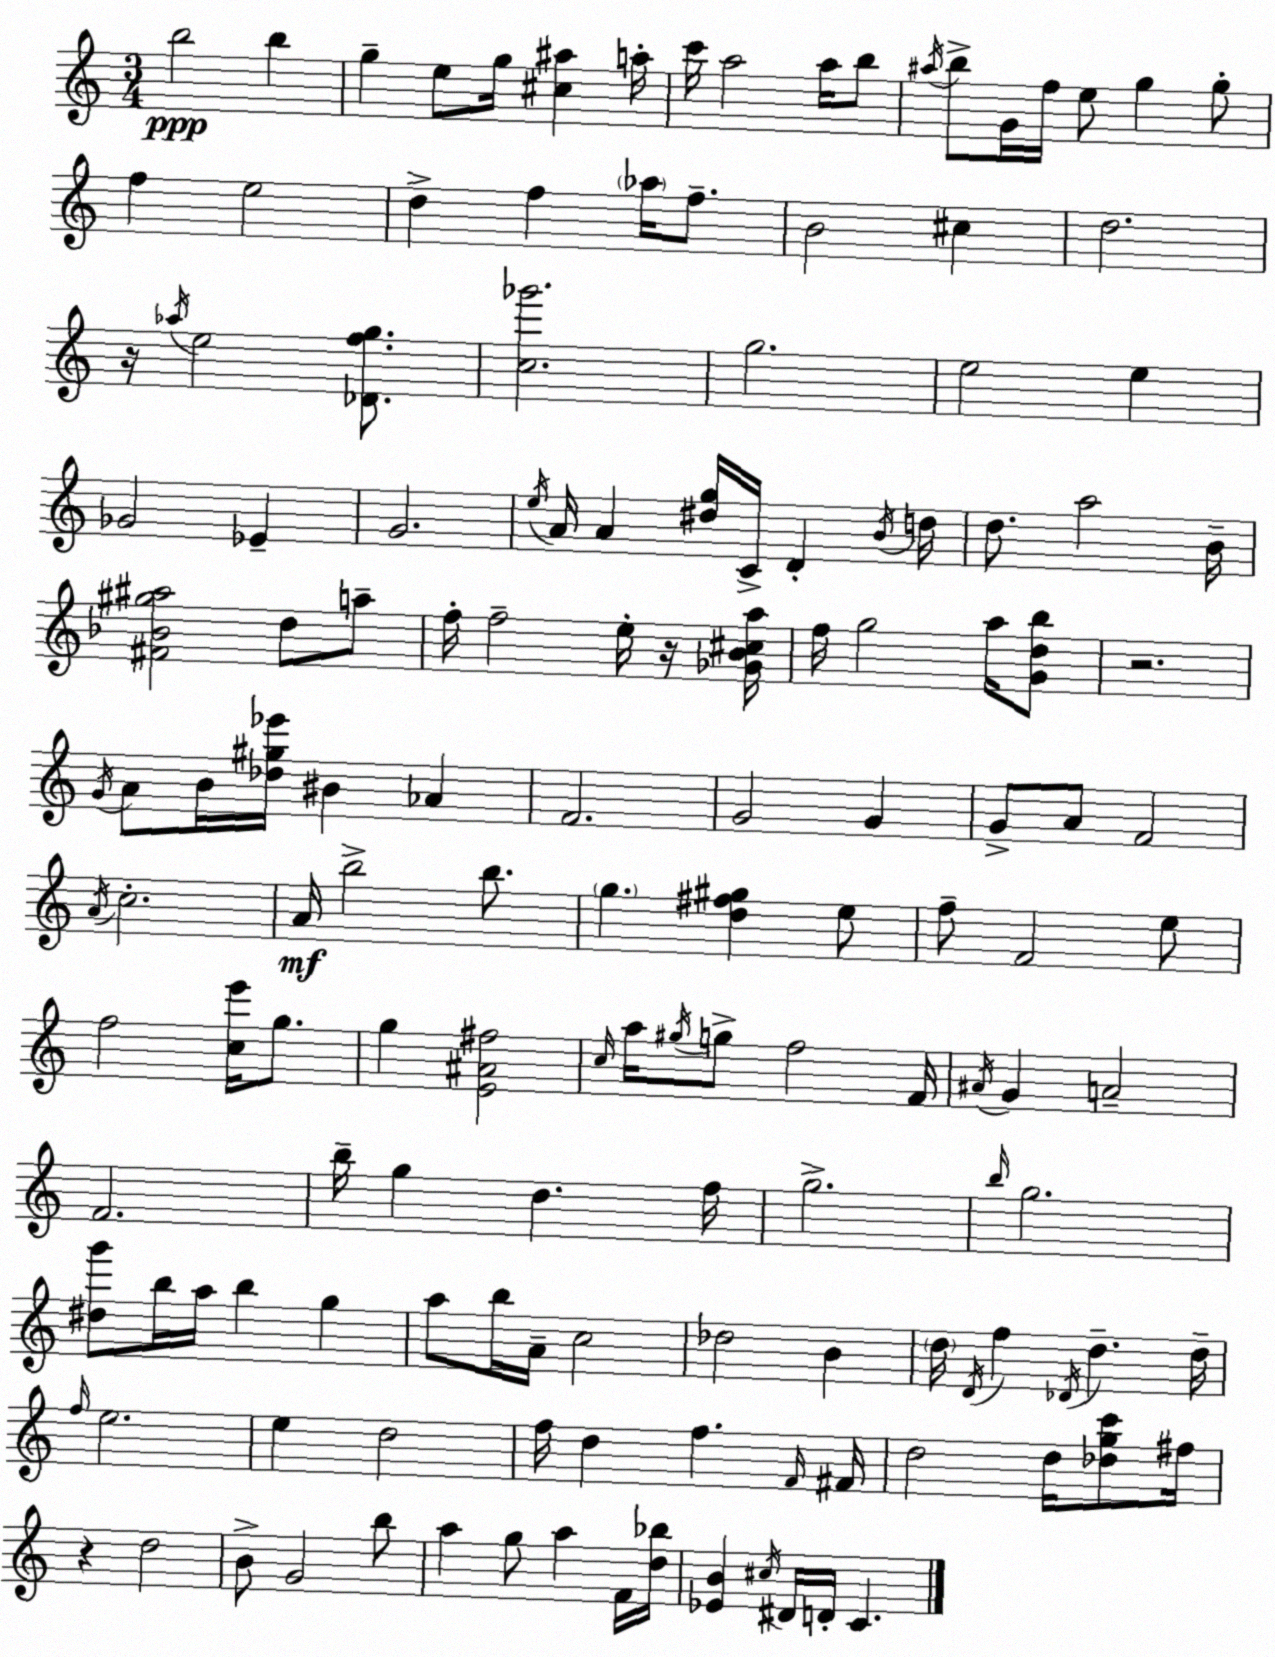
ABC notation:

X:1
T:
M:3/4
L:1/8
K:Am
!ppp!b4 b2 | !tenuto!g2 e g/2 [^c^a]2 .=a/2 | c'/2 a4 a/2 b | {/^a/2} !accent!b G/2 f/2 e g2 .g |
f2 e4 | !accent!d2 f2 _a/2 !tenuto!f3/2 | B4 ^c2 | d6 |
z/2 {/_a/2} e4 [_Dfg]3/2 | [c_g']6 | g6 | e4 e2 |
_G4 !tenuto!_E2 | G6 | {/e/2} A/2 A2 [^dg]/2 !accent!C/2 .=D2 {/B/2} =d/2 | d3/2 a4 !tenuto!B/2 |
[^F_B^g^a]4 d !tenuto!=a | .f/2 !tenuto!f4 .e/2 z/2 [_GB^ca]/2 | f/2 g4 a/2 [Gdb] | z6 |
{/G/2} A B/2 [_d^g_e']/2 ^B2 _A2 | F6 | G4 G2 | !accent!G A F4 |
{/A/2} .c6 | !mf!A/2 !accent!b4 b3/2 | g3 [d^f^g]2 e | !tenuto!f F4 e |
f4 [ce']/2 g3/2 | g2 [E^A^f]4 | {c/2} a/2 {/^g/2} !accent!=g f4 F/2 | {/^A/2} G2 !tenuto!=A4 |
F6 | !tenuto!b/2 g2 d3 f/2 | !accent!g6 | {b/2} g6 |
[^dg'] b/2 a/2 b2 g2 | a b/2 !tenuto!A/2 c4 | _d4 B2 | d/2 {/D/2} f2 {/_D/2} !tenuto!=d3 !tenuto!=d/2 |
{f/2} e6 | e2 d4 | f/2 d2 f3 {F/2} ^F/2 | d4 d/2 [_dgc'] ^f/2 |
z2 d4 | !accent!B G4 b | a2 g a2 F/2 [d_b]/2 | [_EB]2 {/^c/2} ^D/2 .=D/2 =C3 |]